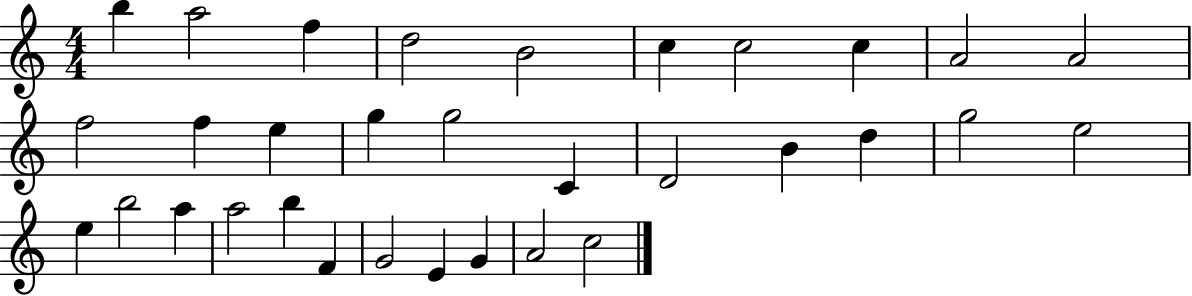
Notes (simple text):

B5/q A5/h F5/q D5/h B4/h C5/q C5/h C5/q A4/h A4/h F5/h F5/q E5/q G5/q G5/h C4/q D4/h B4/q D5/q G5/h E5/h E5/q B5/h A5/q A5/h B5/q F4/q G4/h E4/q G4/q A4/h C5/h